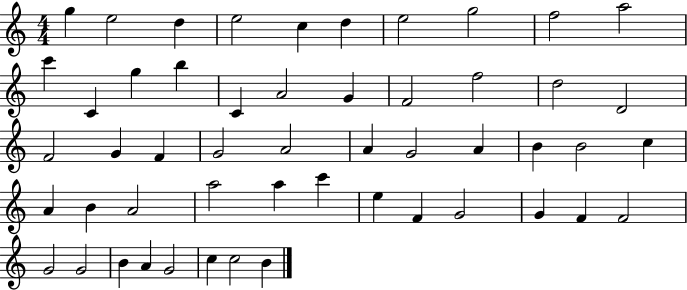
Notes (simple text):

G5/q E5/h D5/q E5/h C5/q D5/q E5/h G5/h F5/h A5/h C6/q C4/q G5/q B5/q C4/q A4/h G4/q F4/h F5/h D5/h D4/h F4/h G4/q F4/q G4/h A4/h A4/q G4/h A4/q B4/q B4/h C5/q A4/q B4/q A4/h A5/h A5/q C6/q E5/q F4/q G4/h G4/q F4/q F4/h G4/h G4/h B4/q A4/q G4/h C5/q C5/h B4/q